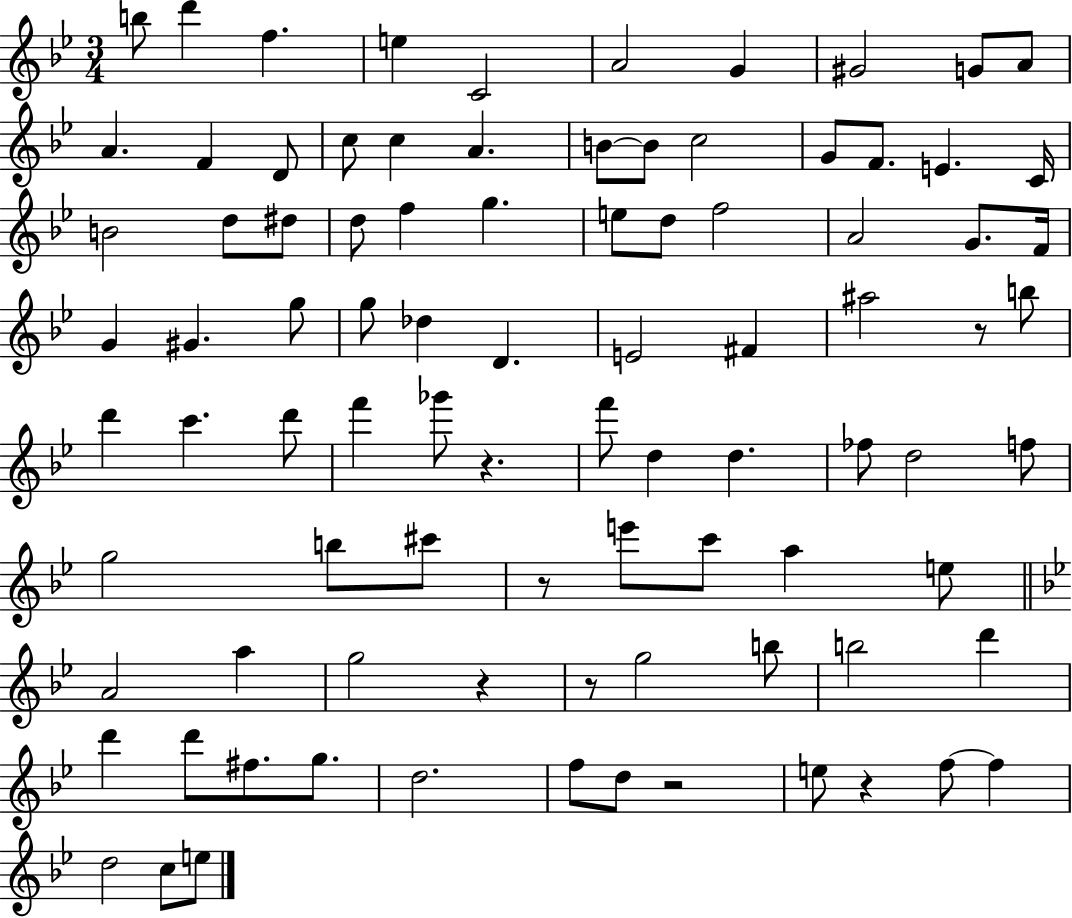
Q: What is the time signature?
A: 3/4